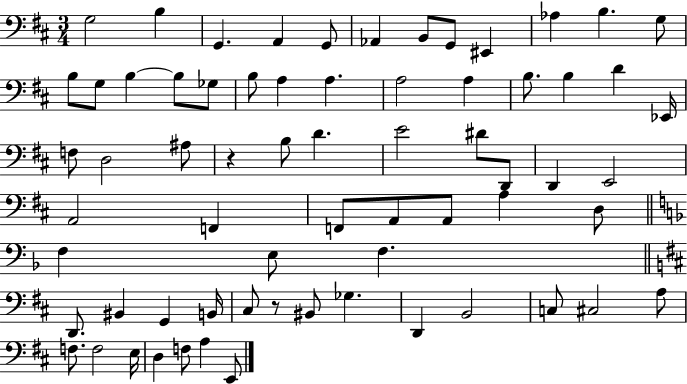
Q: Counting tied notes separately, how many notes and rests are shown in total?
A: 67